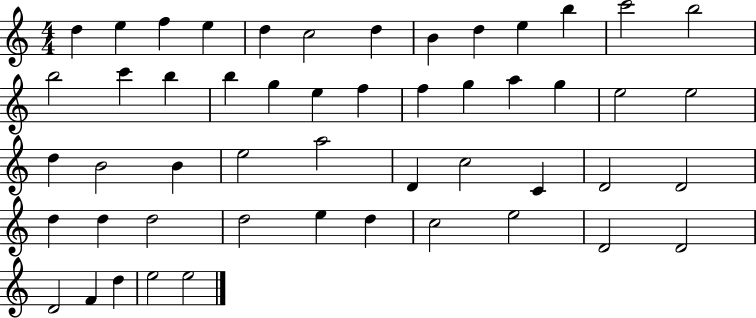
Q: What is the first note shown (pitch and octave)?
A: D5